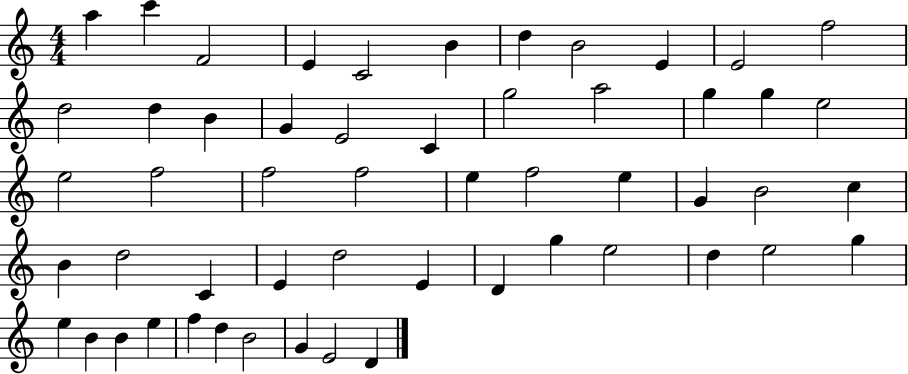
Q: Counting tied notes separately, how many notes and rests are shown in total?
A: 54